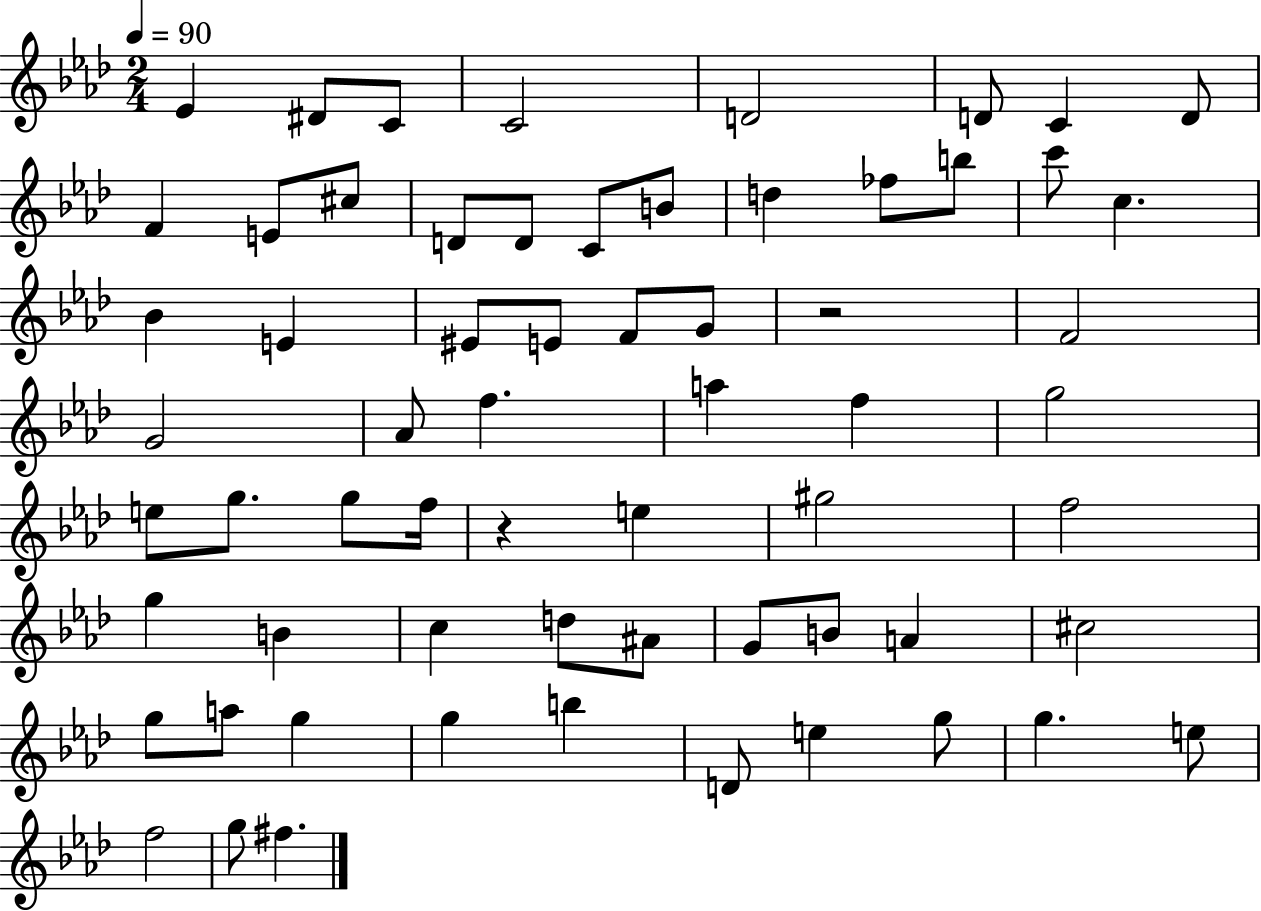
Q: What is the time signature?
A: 2/4